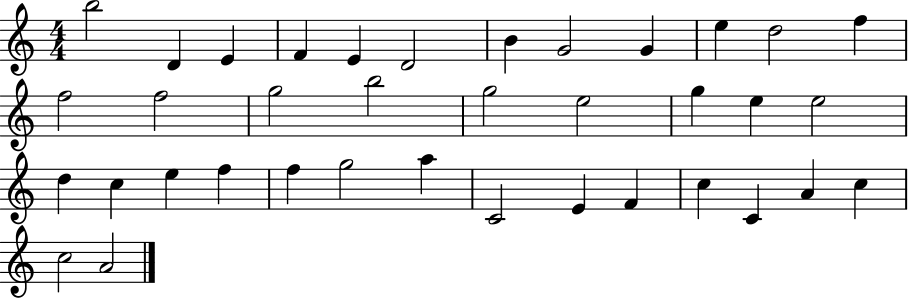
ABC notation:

X:1
T:
M:4/4
L:1/8
K:C
b4 D2 E2 | F2 E2 D4 | B2 G4 G2 | e2 d4 f2 |
f4 f4 | g4 b4 | g4 e4 | g2 e2 e4 |
d2 c2 e2 f2 | f2 g4 a2 | C4 E2 F2 | c2 C2 A2 c2 |
c4 A4 |]